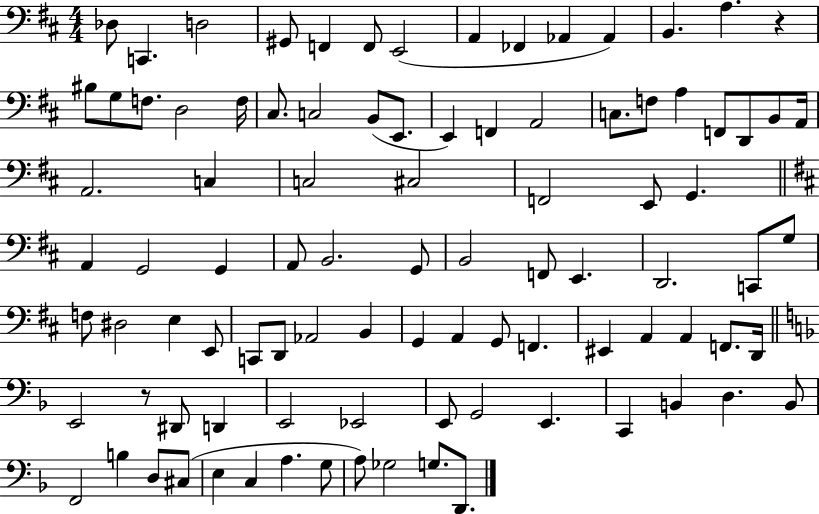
Db3/e C2/q. D3/h G#2/e F2/q F2/e E2/h A2/q Fb2/q Ab2/q Ab2/q B2/q. A3/q. R/q B#3/e G3/e F3/e. D3/h F3/s C#3/e. C3/h B2/e E2/e. E2/q F2/q A2/h C3/e. F3/e A3/q F2/e D2/e B2/e A2/s A2/h. C3/q C3/h C#3/h F2/h E2/e G2/q. A2/q G2/h G2/q A2/e B2/h. G2/e B2/h F2/e E2/q. D2/h. C2/e G3/e F3/e D#3/h E3/q E2/e C2/e D2/e Ab2/h B2/q G2/q A2/q G2/e F2/q. E#2/q A2/q A2/q F2/e. D2/s E2/h R/e D#2/e D2/q E2/h Eb2/h E2/e G2/h E2/q. C2/q B2/q D3/q. B2/e F2/h B3/q D3/e C#3/e E3/q C3/q A3/q. G3/e A3/e Gb3/h G3/e. D2/e.